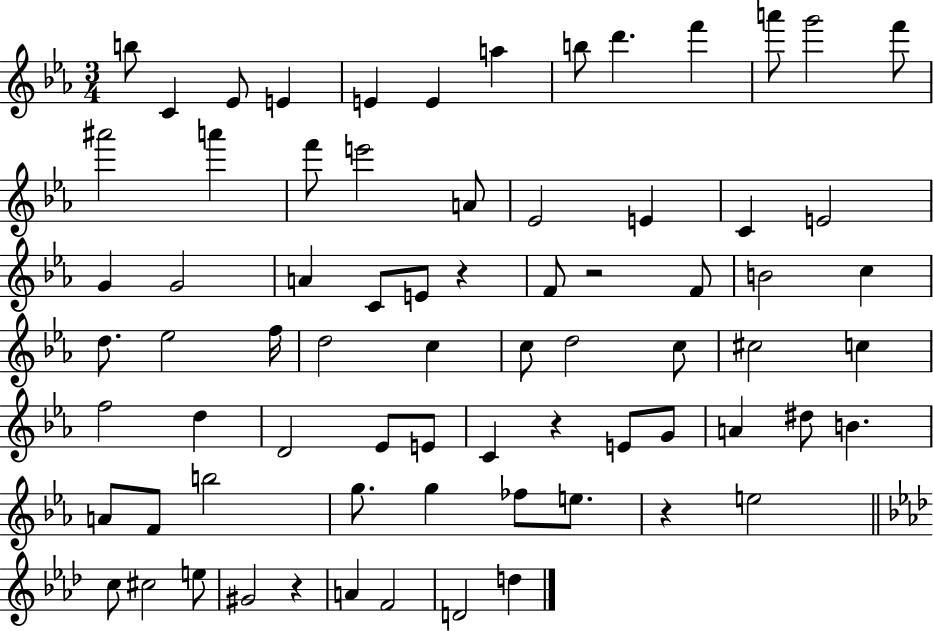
{
  \clef treble
  \numericTimeSignature
  \time 3/4
  \key ees \major
  b''8 c'4 ees'8 e'4 | e'4 e'4 a''4 | b''8 d'''4. f'''4 | a'''8 g'''2 f'''8 | \break ais'''2 a'''4 | f'''8 e'''2 a'8 | ees'2 e'4 | c'4 e'2 | \break g'4 g'2 | a'4 c'8 e'8 r4 | f'8 r2 f'8 | b'2 c''4 | \break d''8. ees''2 f''16 | d''2 c''4 | c''8 d''2 c''8 | cis''2 c''4 | \break f''2 d''4 | d'2 ees'8 e'8 | c'4 r4 e'8 g'8 | a'4 dis''8 b'4. | \break a'8 f'8 b''2 | g''8. g''4 fes''8 e''8. | r4 e''2 | \bar "||" \break \key aes \major c''8 cis''2 e''8 | gis'2 r4 | a'4 f'2 | d'2 d''4 | \break \bar "|."
}